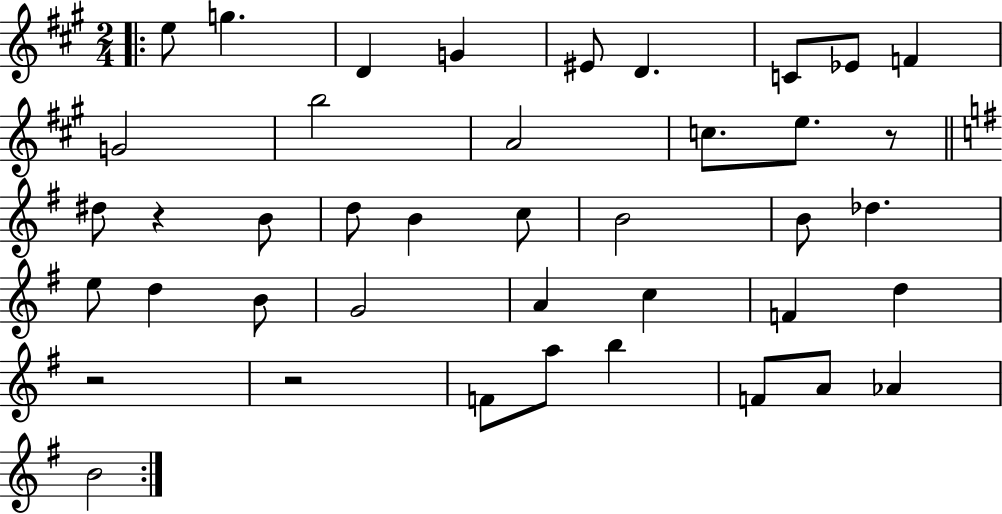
{
  \clef treble
  \numericTimeSignature
  \time 2/4
  \key a \major
  \repeat volta 2 { \bar ".|:" e''8 g''4. | d'4 g'4 | eis'8 d'4. | c'8 ees'8 f'4 | \break g'2 | b''2 | a'2 | c''8. e''8. r8 | \break \bar "||" \break \key g \major dis''8 r4 b'8 | d''8 b'4 c''8 | b'2 | b'8 des''4. | \break e''8 d''4 b'8 | g'2 | a'4 c''4 | f'4 d''4 | \break r2 | r2 | f'8 a''8 b''4 | f'8 a'8 aes'4 | \break b'2 | }
}